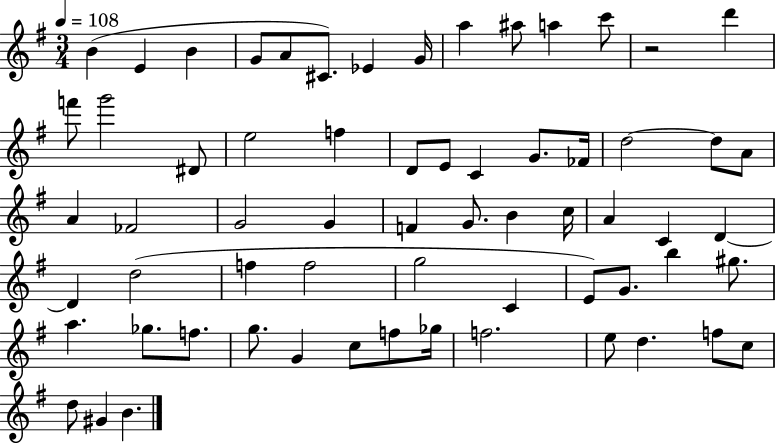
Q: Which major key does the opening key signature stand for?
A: G major